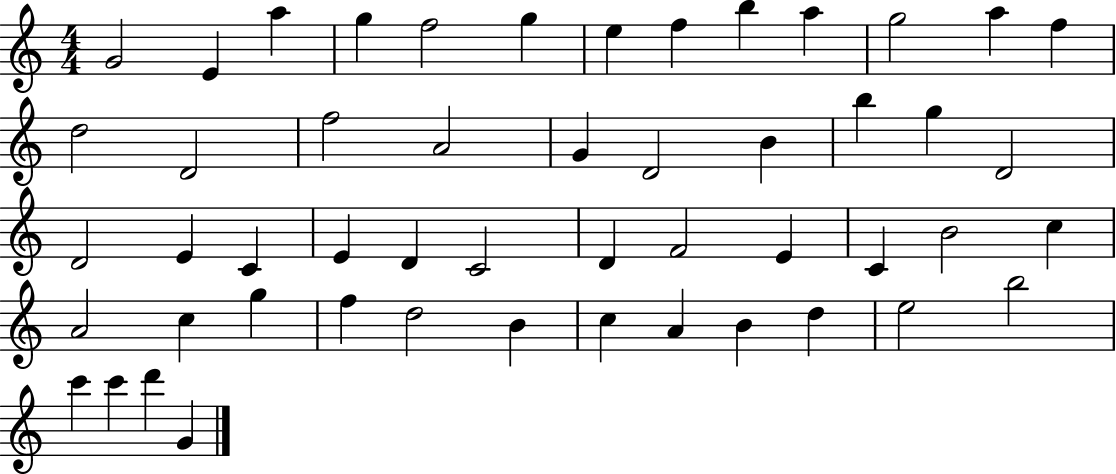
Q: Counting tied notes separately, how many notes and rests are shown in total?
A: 51